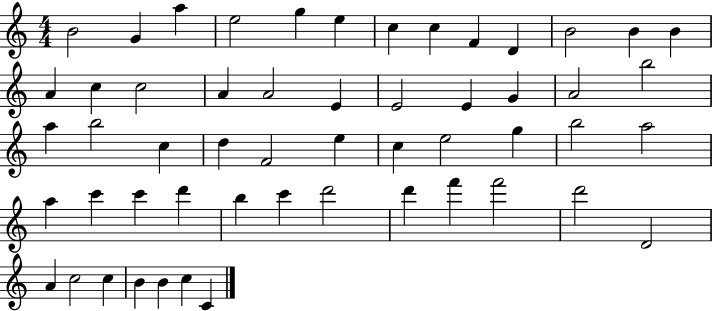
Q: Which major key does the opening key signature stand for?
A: C major